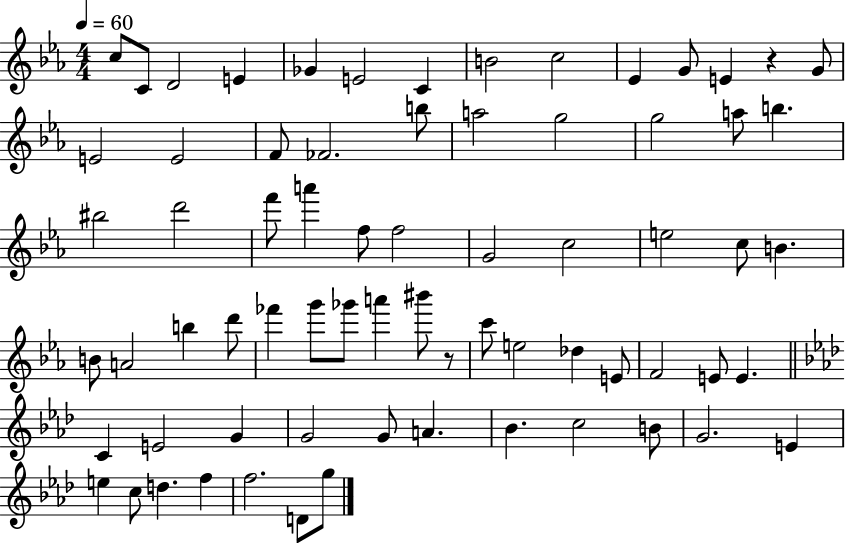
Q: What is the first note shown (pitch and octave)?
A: C5